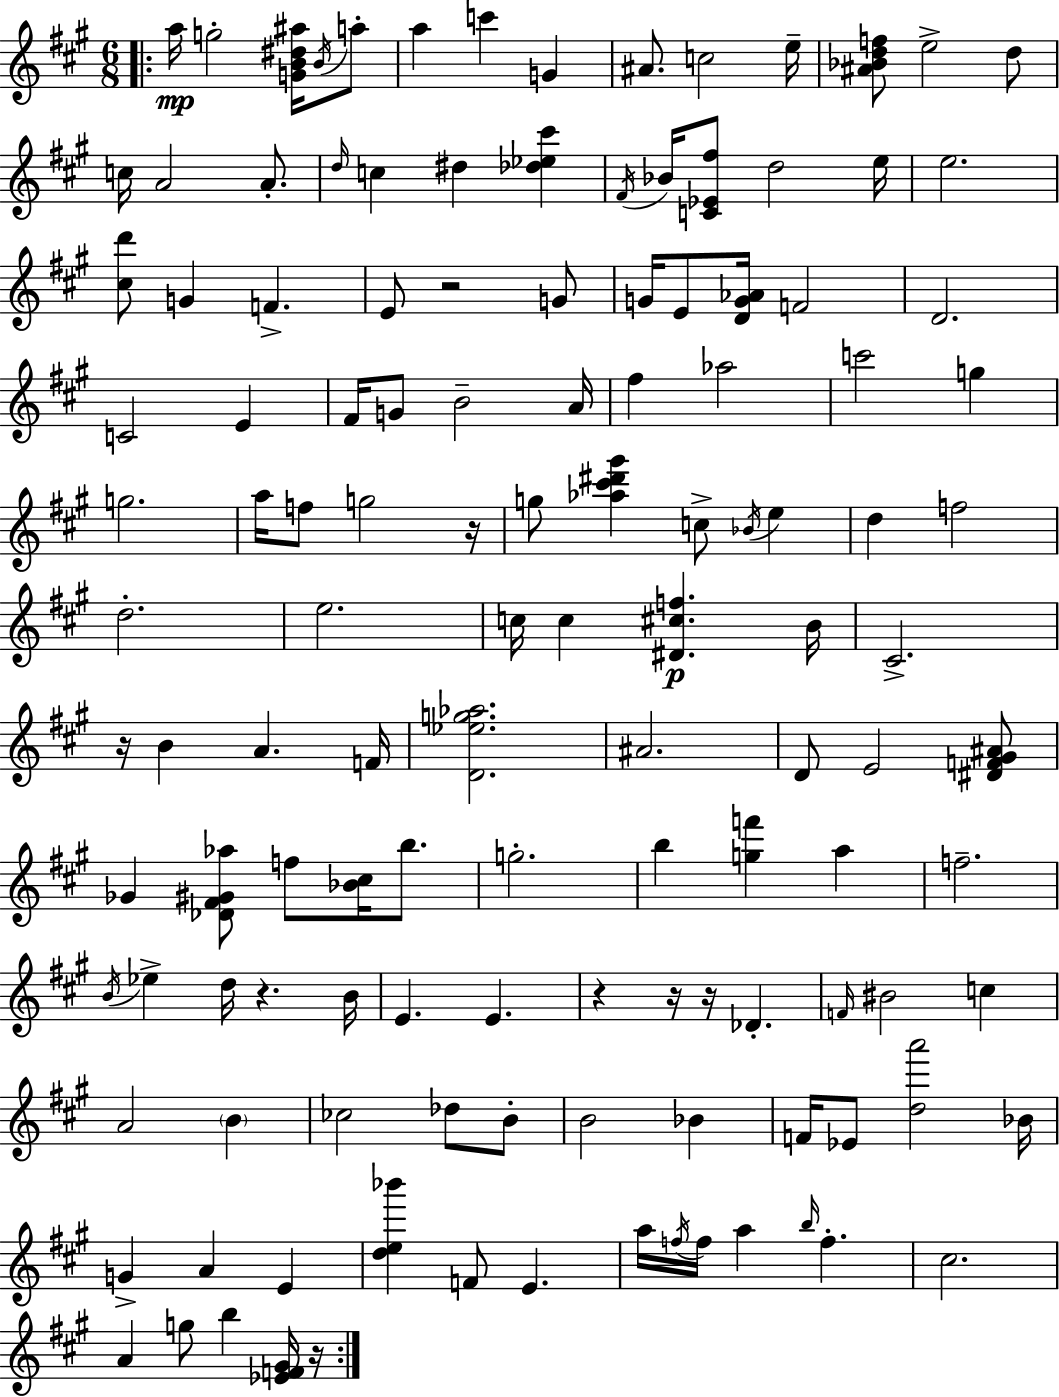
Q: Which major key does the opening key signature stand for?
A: A major